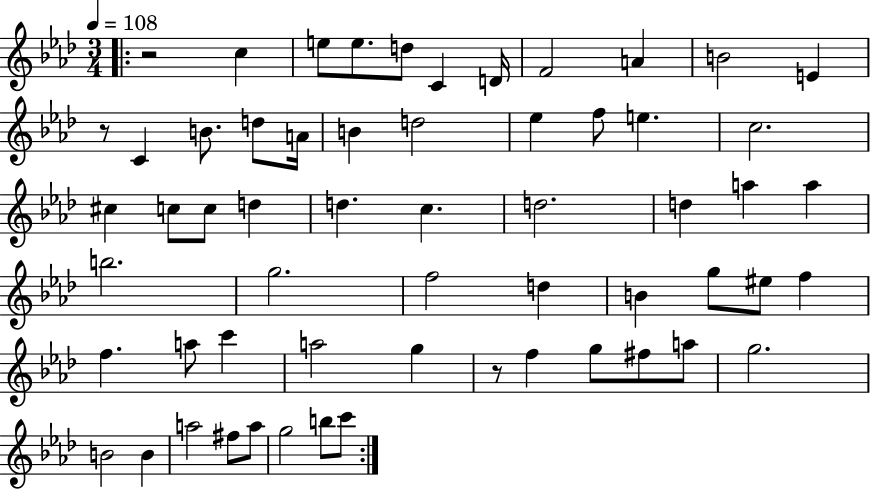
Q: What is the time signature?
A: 3/4